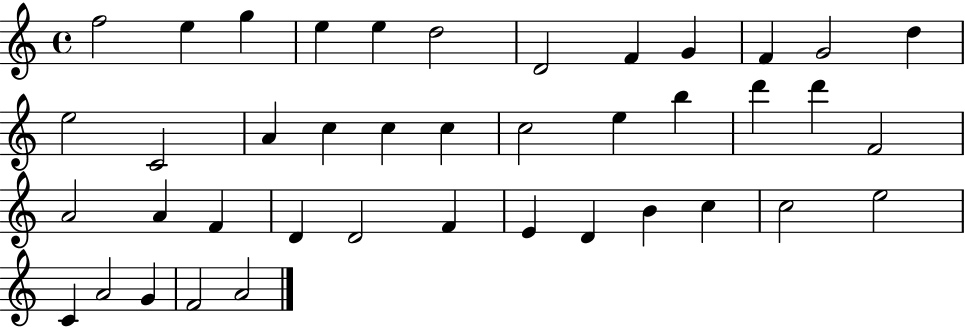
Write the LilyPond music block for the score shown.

{
  \clef treble
  \time 4/4
  \defaultTimeSignature
  \key c \major
  f''2 e''4 g''4 | e''4 e''4 d''2 | d'2 f'4 g'4 | f'4 g'2 d''4 | \break e''2 c'2 | a'4 c''4 c''4 c''4 | c''2 e''4 b''4 | d'''4 d'''4 f'2 | \break a'2 a'4 f'4 | d'4 d'2 f'4 | e'4 d'4 b'4 c''4 | c''2 e''2 | \break c'4 a'2 g'4 | f'2 a'2 | \bar "|."
}